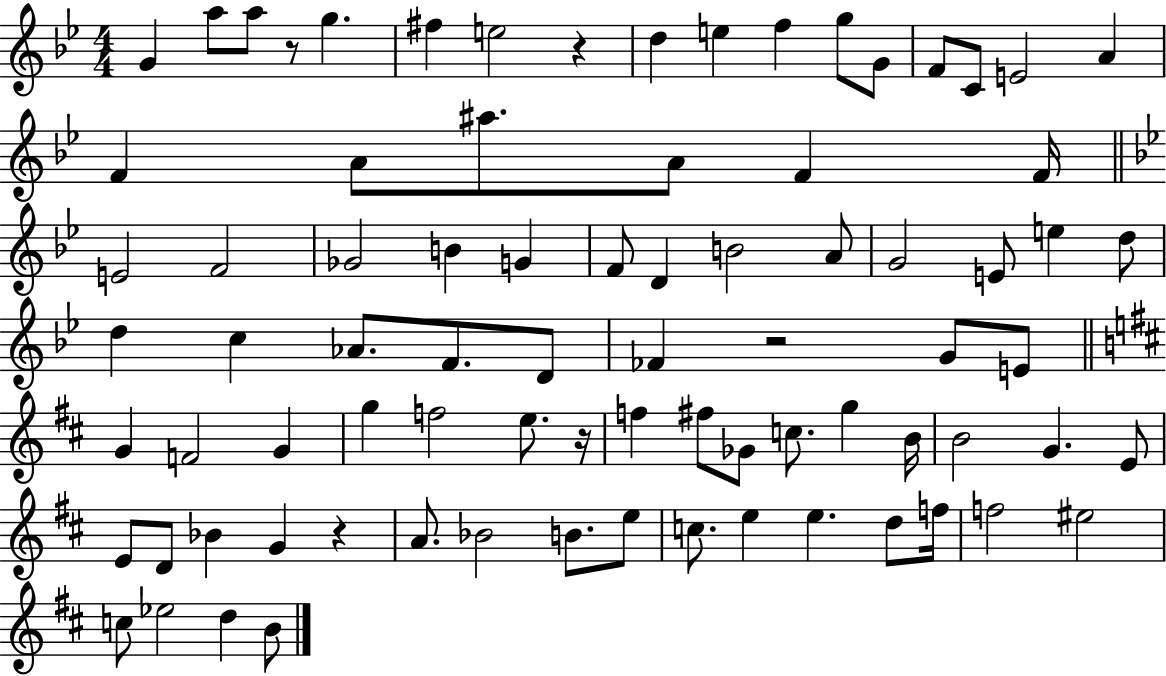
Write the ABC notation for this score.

X:1
T:
M:4/4
L:1/8
K:Bb
G2 a a z g3 | ^f2 =e4 z2 | d2 =e2 f2 g G | F C =E4 A2 |
F2 A ^a3/2 =A F2 F/2 ||
K:Gm
=E4 F4 | _G4 =B2 =G2 | F D2 =B4 A | G4 =E =e2 d |
d2 c2 _A3/2 F3/2 D | _F2 z4 G =E ||
K:D
G2 =F4 G2 | g2 =f4 e3/2 z/2 | =f2 ^f _G =c3/2 =g2 B/2 | B4 G3 E |
E D _B2 G2 z2 | A3/2 _B4 =B3/2 e | =c3/2 e2 e3 d =f/2 | =f4 ^e4 |
=c _e4 d2 B |]